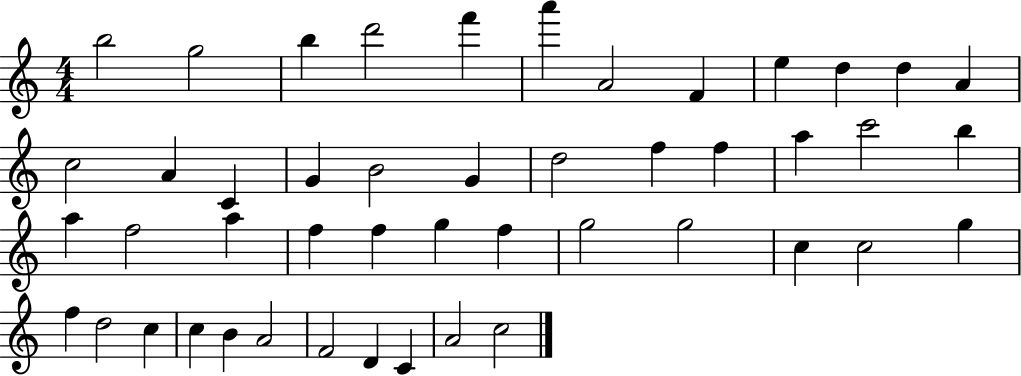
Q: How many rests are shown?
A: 0